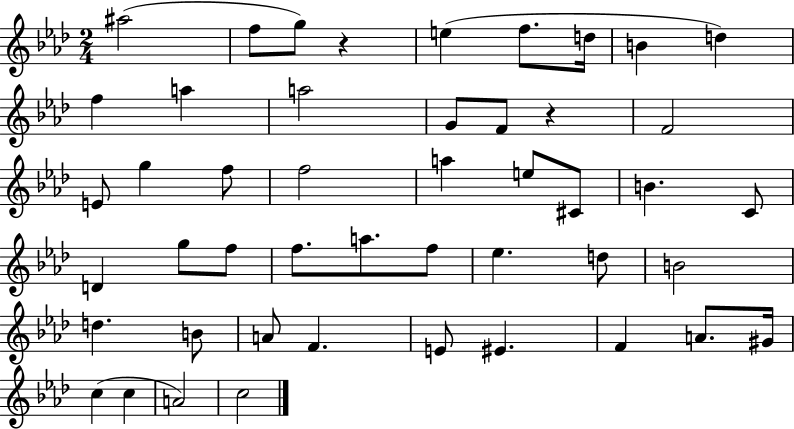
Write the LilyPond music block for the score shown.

{
  \clef treble
  \numericTimeSignature
  \time 2/4
  \key aes \major
  ais''2( | f''8 g''8) r4 | e''4( f''8. d''16 | b'4 d''4) | \break f''4 a''4 | a''2 | g'8 f'8 r4 | f'2 | \break e'8 g''4 f''8 | f''2 | a''4 e''8 cis'8 | b'4. c'8 | \break d'4 g''8 f''8 | f''8. a''8. f''8 | ees''4. d''8 | b'2 | \break d''4. b'8 | a'8 f'4. | e'8 eis'4. | f'4 a'8. gis'16 | \break c''4( c''4 | a'2) | c''2 | \bar "|."
}